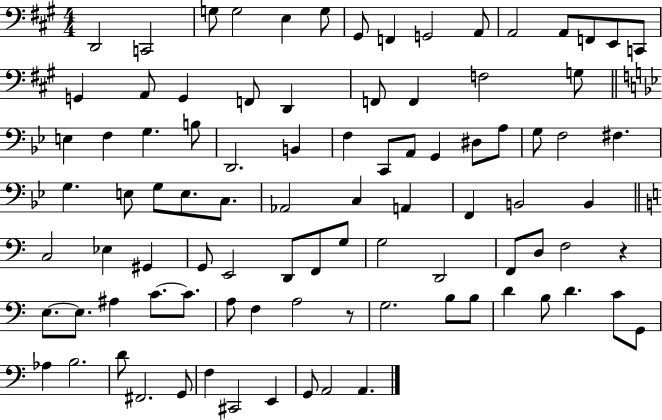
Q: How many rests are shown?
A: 2